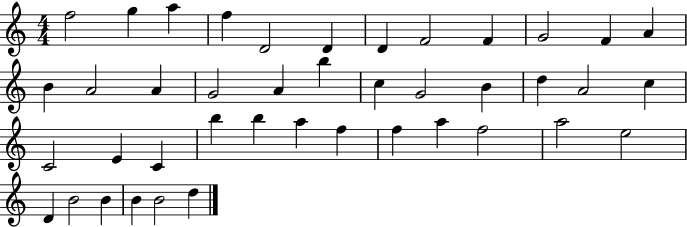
F5/h G5/q A5/q F5/q D4/h D4/q D4/q F4/h F4/q G4/h F4/q A4/q B4/q A4/h A4/q G4/h A4/q B5/q C5/q G4/h B4/q D5/q A4/h C5/q C4/h E4/q C4/q B5/q B5/q A5/q F5/q F5/q A5/q F5/h A5/h E5/h D4/q B4/h B4/q B4/q B4/h D5/q